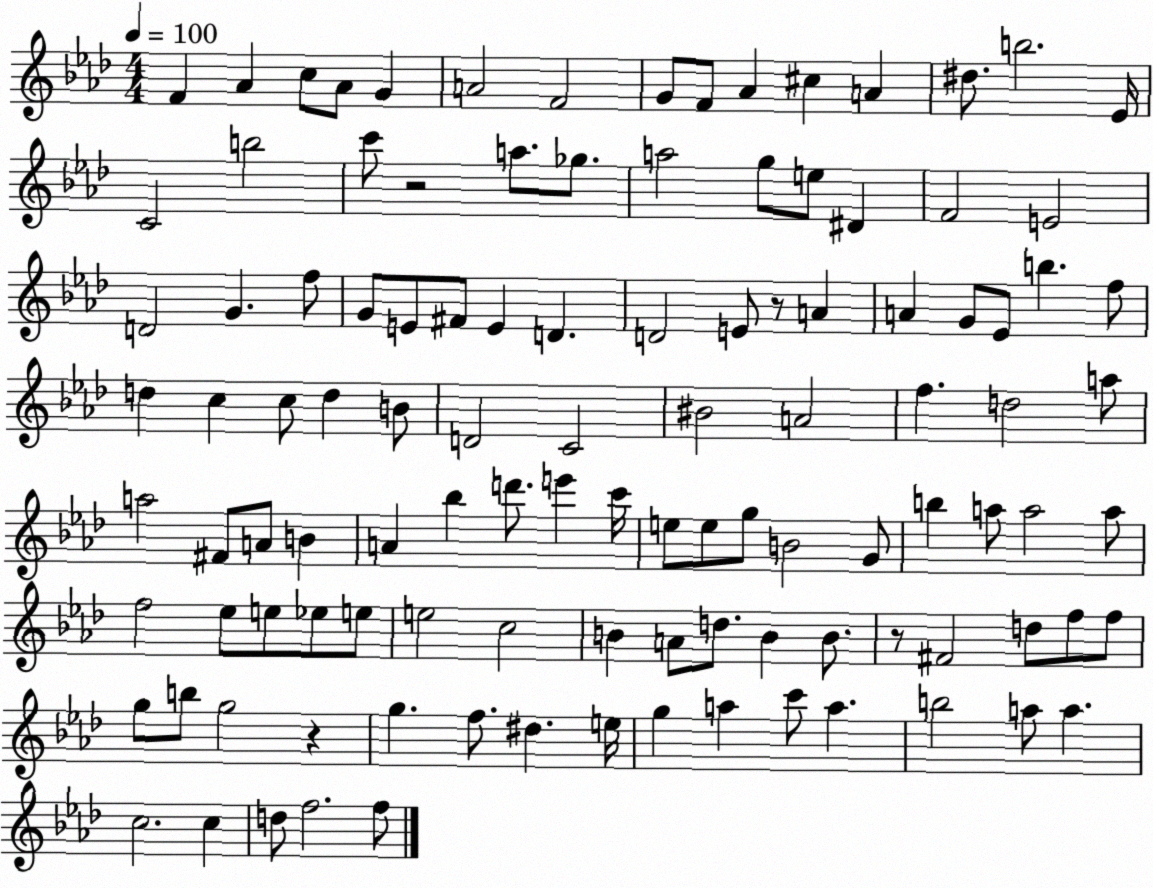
X:1
T:
M:4/4
L:1/8
Q:1/4=100
K:Ab
F2 A2 c A G2 | =A4 F4 | G F A2 ^c2 =A2 | ^d3/2 =b6 E/2 |
C4 =b4 | c' z4 =a3/2 _g3/2 | =a4 g =e ^D2 | F4 =E4 |
=D4 G3 f | G =E ^F =E2 =D3 | =D4 =E z =A2 | =A2 G E =b3 f |
=d2 c2 c =d2 =B | =D4 C4 | ^B4 =A4 | f3 =d4 =a |
=a4 ^F =A =B2 | =A2 b2 =d'3/2 =e'2 c'/2 | =e =e g =B4 G | =b2 =a =a4 =a |
f4 e =e _e =e | =e4 c4 | =B2 =A =d3/2 =B2 =B3/2 | z ^F4 =d =f =f |
g =b g4 z2 | g3 f3/2 ^d3 =e/2 | g2 =a2 c' =a3 | =b4 =a =a3 |
c6 c2 | =d f6 f |]